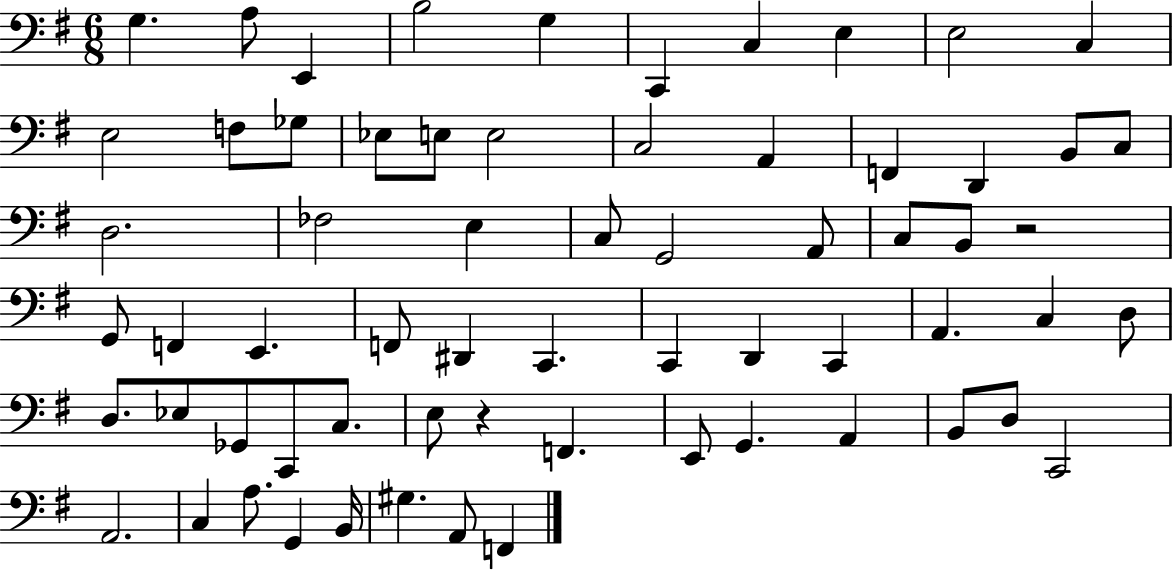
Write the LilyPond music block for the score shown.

{
  \clef bass
  \numericTimeSignature
  \time 6/8
  \key g \major
  g4. a8 e,4 | b2 g4 | c,4 c4 e4 | e2 c4 | \break e2 f8 ges8 | ees8 e8 e2 | c2 a,4 | f,4 d,4 b,8 c8 | \break d2. | fes2 e4 | c8 g,2 a,8 | c8 b,8 r2 | \break g,8 f,4 e,4. | f,8 dis,4 c,4. | c,4 d,4 c,4 | a,4. c4 d8 | \break d8. ees8 ges,8 c,8 c8. | e8 r4 f,4. | e,8 g,4. a,4 | b,8 d8 c,2 | \break a,2. | c4 a8. g,4 b,16 | gis4. a,8 f,4 | \bar "|."
}